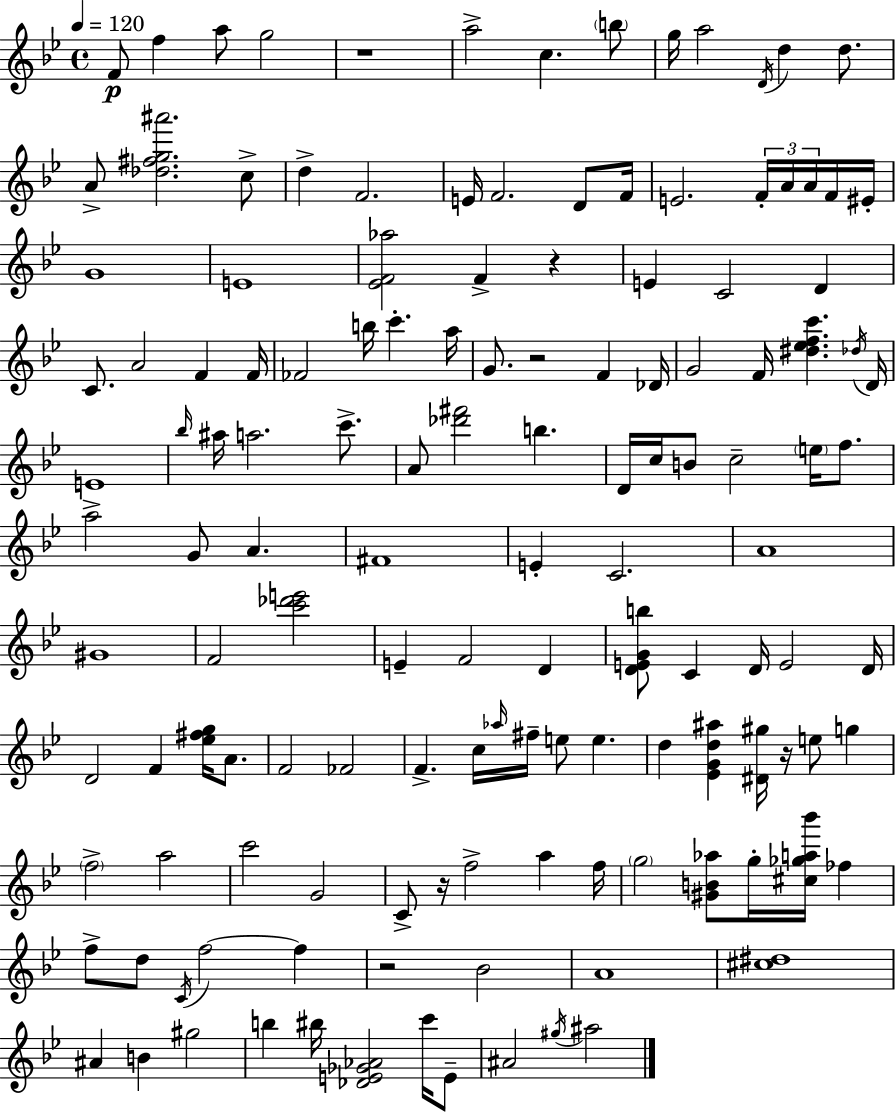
X:1
T:
M:C
L:1/8
Q:1/4=120
K:Bb
!p!F f2 a g4 | z8 | !accent!a4 c3 =b | g/2 a4 {/D/2} d2 d3/2 |
!accent!A [_d^fg^a']6 !accent!c | !accent!d2 F6 | =E/2 F6 D F/2 | =E6 (3.F/2 A/2 A/2 F/2 .^E/2 |
G8 | =E8 | [EF_a]4 !accent!F2 z2 | =E2 C4 D2 |
C3/2 A4 F2 F/2 | _F4 =b/2 .c'3 a/2 | G3/2 z4 F2 _D/2 | G4 F/2 [^defc']3 {/_d/2} =D/2 |
=E8 | {b/2} ^a/2 =a6 !accent!c'3/2 | A [_d'^f']4 =b3 | D/2 c/2 =B !tenuto!c4 =e/2 f3/2 |
!accent!a4 G A3 | ^F8 | .=E2 C6 | A8 |
^G8 | F4 [c'_d'=e']4 | !tenuto!=E2 F4 D2 | [D=EG=b] C2 D/2 =E4 D/2 |
D4 F2 [e^fg]/2 A3/2 | F4 _F4 | !accent!F3 c/2 {_a/2} !tenuto!^f/2 =e =e3 | d2 [EGd^a]2 [^D^g]/2 z/2 =e =g2 |
!accent!f4 a4 | c'4 G4 | !accent!C z/2 !accent!f4 a2 f/2 | g4 [^G=B_a] .=g/2 [^c_g=a_b']/2 _f2 |
!accent!f d {/C/2} f4- f2 | z4 B4 | A8 | [^c^d]8 |
^A2 =B2 ^g4 | =b2 ^b/2 [_D=E_G_A]4 c'/2 !tenuto!=E | ^A4 {/^g/2} ^a4 |]